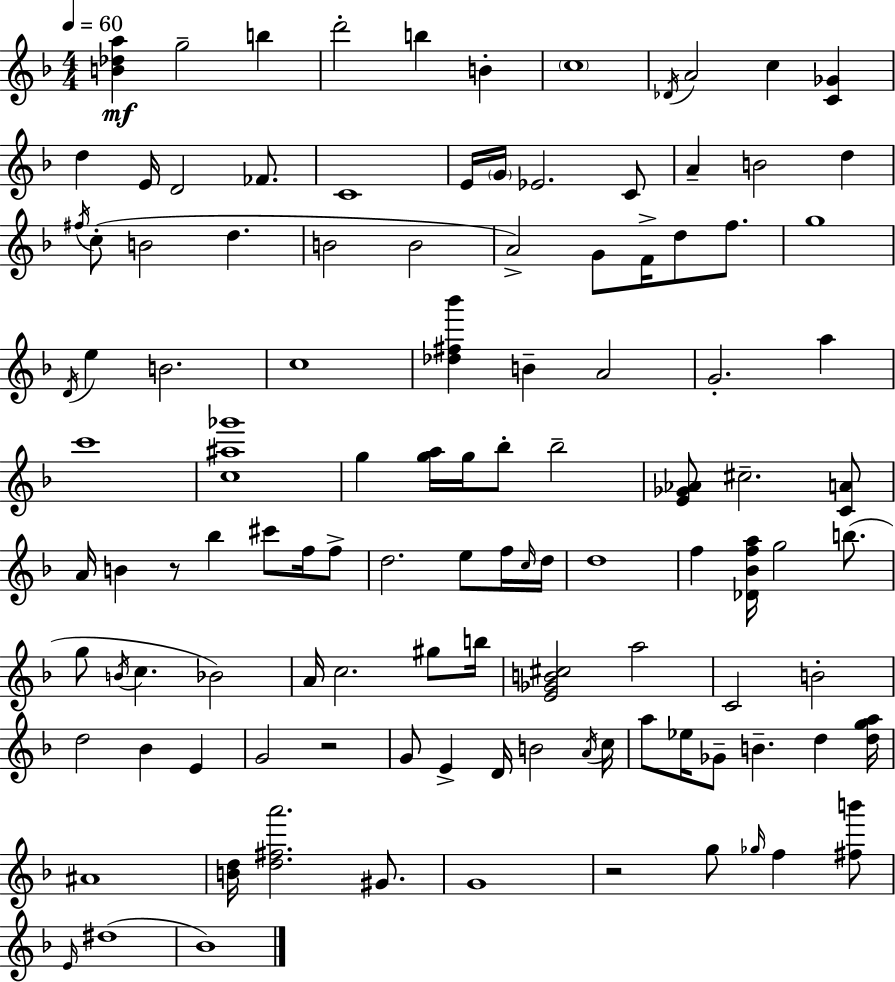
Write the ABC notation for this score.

X:1
T:
M:4/4
L:1/8
Q:1/4=60
K:F
!mf![=B_da]2 !tenuto!g4 =b2 | .d'4 =b2 .=B2 | c8 | {/_D/2} A4 c2 [C_G]2 |
d2 E/2 D4 _F3/2 | C8 | E/2 G/2 _E6 C | !tenuto!A2 =B4 d2 |
{/^f/2} (.c =B4 d3 | =B4 =B4 | !accent!A4) G !accent!F/2 d f3/2 | g8 |
{/D/2} e2 =B6 | c8 | [_d^fb']2 !tenuto!=B2 A4 | .G6 a2 |
c'8 | [c^a_g']8 | g2 [ga]/2 g/2 .b !tenuto!b4 | [E_G_A] !tenuto!^c6 [=C=A] |
A/2 =B2 z _b2 ^c' f/2 !accent!f | d6 e f/2 {c/2} d/2 | d8 | f2 [_DBfa]/2 g4 (=b3/2 |
g {/=B/2} c3 _B4) | A/2 c6 ^g =b/2 | [E_G=B^c]4 a4 | C4 .=B4 |
d4 B2 E2 | G4 z4 | G !accent!E2 D/2 =B4 {/A/2} c/2 | a _e/2 !tenuto!_G !tenuto!=B3 d2 [d=ga]/2 |
^A8 | [=Bd]/2 [d^fa']6 ^G3/2 | G8 | z4 g {_g/2} f2 [^f=b'] |
{E/2} (^d8 | B8) |]